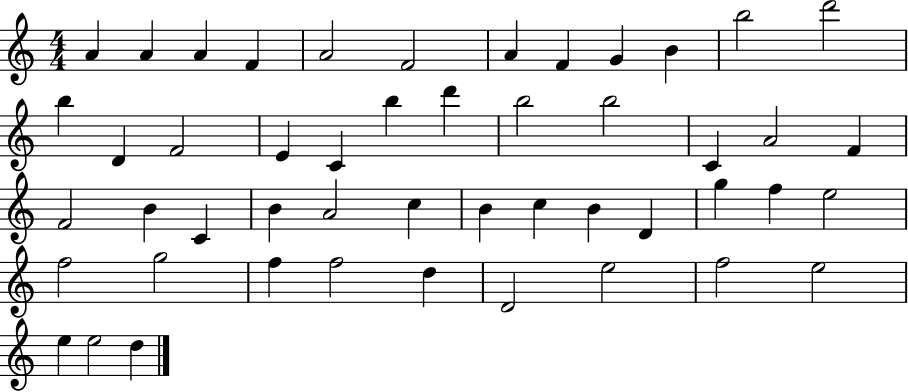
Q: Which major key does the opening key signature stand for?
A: C major